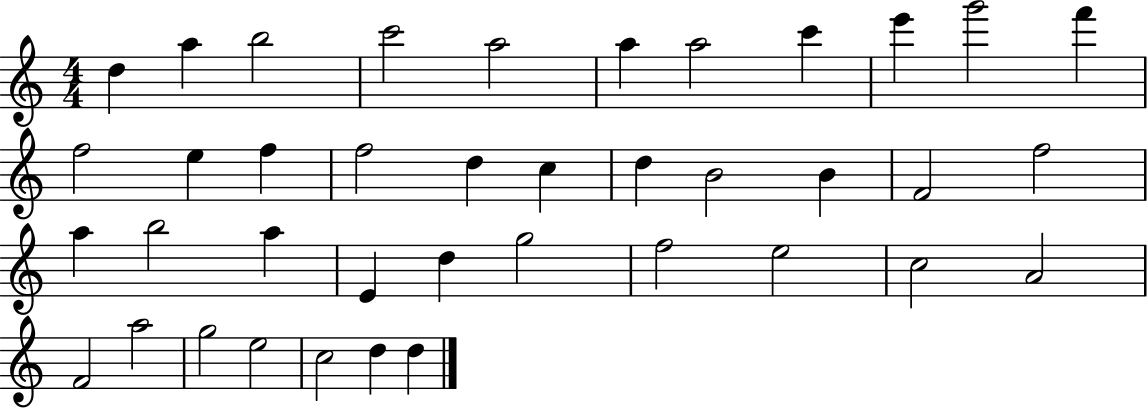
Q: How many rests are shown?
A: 0